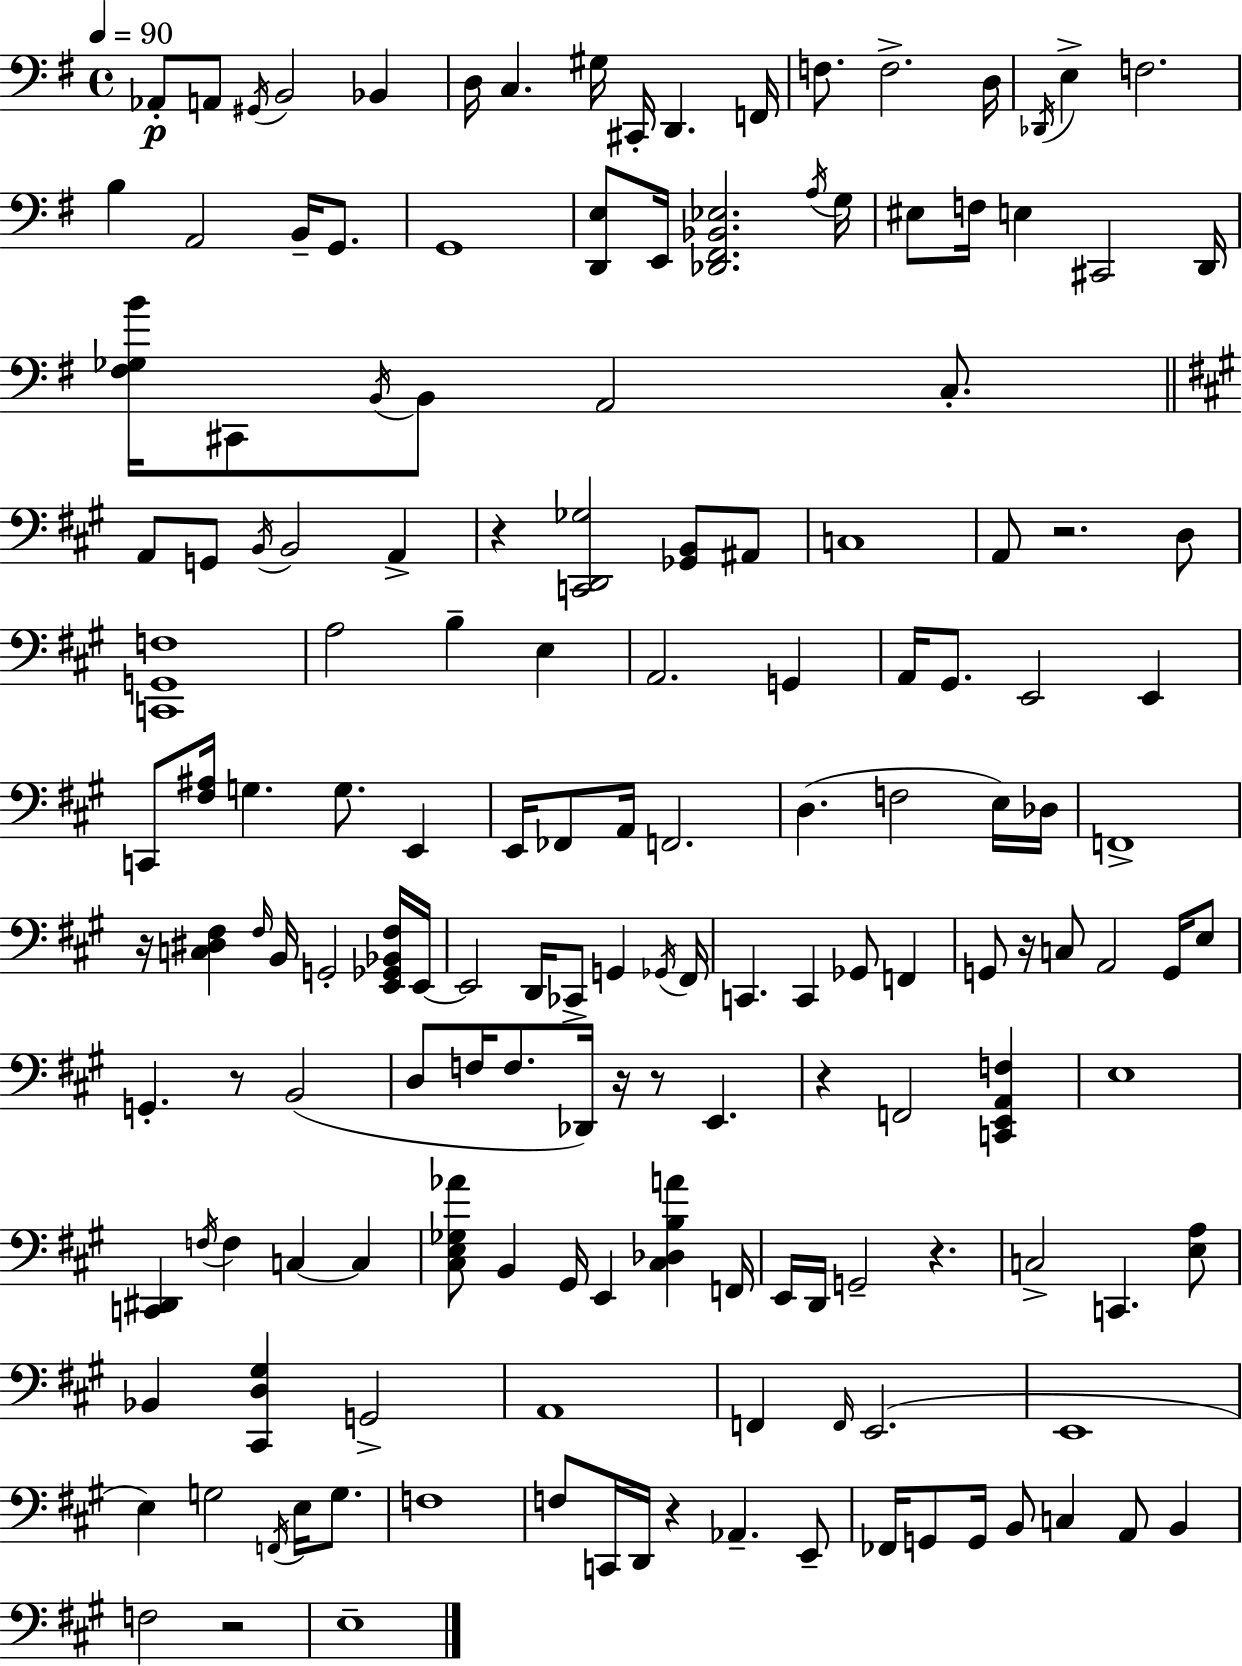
{
  \clef bass
  \time 4/4
  \defaultTimeSignature
  \key e \minor
  \tempo 4 = 90
  aes,8-.\p a,8 \acciaccatura { gis,16 } b,2 bes,4 | d16 c4. gis16 cis,16-. d,4. f,16 | f8. f2.-> d16 | \acciaccatura { des,16 } e4-> f2. | \break b4 a,2 b,16-- g,8. | g,1 | <d, e>8 e,16 <des, fis, bes, ees>2. \acciaccatura { a16 } g16 | eis8 f16 e4 cis,2 d,16 | \break <fis ges b'>16 cis,8 \acciaccatura { b,16 } b,8 a,2 c8.-. | \bar "||" \break \key a \major a,8 g,8 \acciaccatura { b,16 } b,2 a,4-> | r4 <c, d, ges>2 <ges, b,>8 ais,8 | c1 | a,8 r2. d8 | \break <c, g, f>1 | a2 b4-- e4 | a,2. g,4 | a,16 gis,8. e,2 e,4 | \break c,8 <fis ais>16 g4. g8. e,4 | e,16 fes,8 a,16 f,2. | d4.( f2 e16) des16 | f,1-> | \break r16 <c dis fis>4 \grace { fis16 } b,16 g,2-. <e, ges, bes, fis>16 e,16~ | e,2 d,16 ces,8-> g,4 \acciaccatura { ges,16 } fis,16 | c,4. c,4 ges,8 f,4 | g,8 r16 c8 a,2 g,16 e8 | \break g,4.-. r8 b,2( | d8 f16 f8. des,16) r16 r8 e,4. | r4 f,2 <c, e, a, f>4 | e1 | \break <c, dis,>4 \acciaccatura { f16 } f4 c4~ c4 | <cis e ges aes'>8 b,4 gis,16 e,4 <cis des b a'>4 f,16 | e,16 d,16 g,2-- r4. | c2-> c,4. <e a>8 | \break bes,4 <cis, d gis>4 g,2-> | a,1 | f,4 \grace { f,16 } e,2.( | e,1 | \break e4) g2 \acciaccatura { f,16 } e16 g8. | f1 | f8 c,16 d,16 r4 aes,4.-- e,8-- | fes,16 g,8 g,16 b,8 c4 a,8 b,4 | \break f2 r2 | e1-- | \bar "|."
}